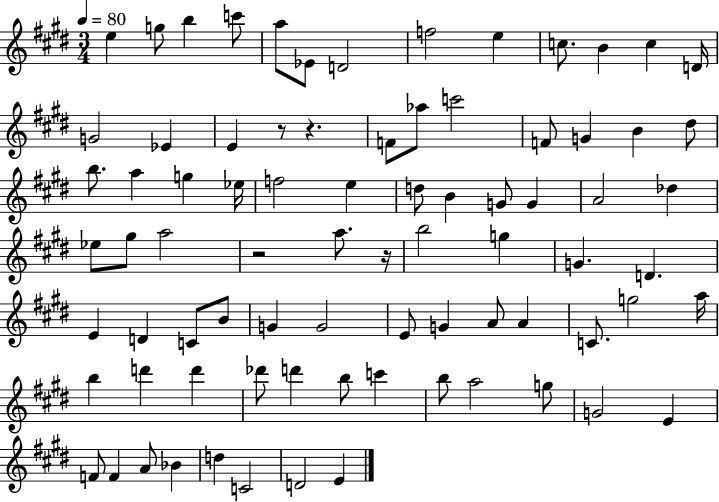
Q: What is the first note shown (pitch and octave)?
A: E5